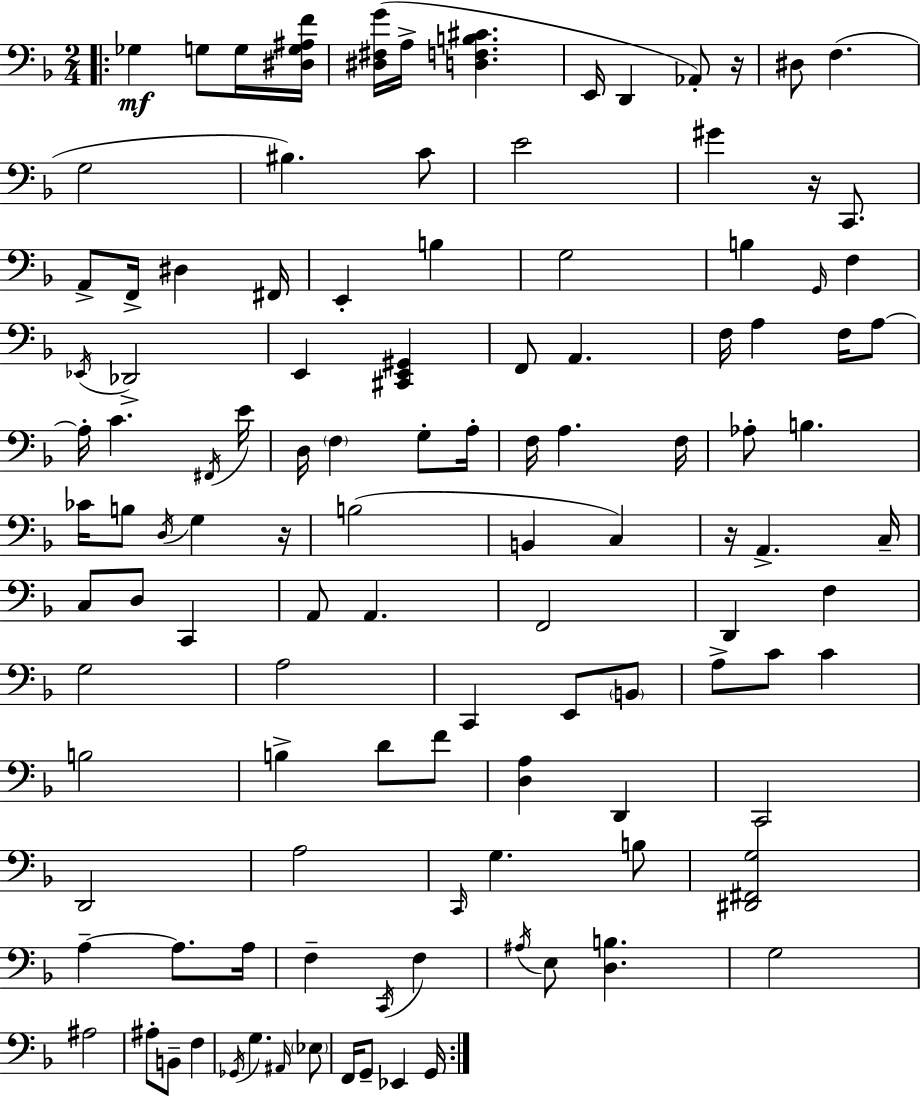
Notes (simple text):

Gb3/q G3/e G3/s [D#3,G3,A#3,F4]/s [D#3,F#3,G4]/s A3/s [D3,F3,B3,C#4]/q. E2/s D2/q Ab2/e R/s D#3/e F3/q. G3/h B#3/q. C4/e E4/h G#4/q R/s C2/e. A2/e F2/s D#3/q F#2/s E2/q B3/q G3/h B3/q {G2/s} F3/q {Eb2/s} Db2/h E2/q [C#2,E2,G#2]/q F2/e A2/q. F3/s A3/q F3/s A3/e A3/s C4/q. {F#2/s} E4/s D3/s F3/q G3/e A3/s F3/s A3/q. F3/s Ab3/e B3/q. Cb4/s B3/e {D3/s} G3/q R/s B3/h B2/q C3/q R/s A2/q. C3/s C3/e D3/e C2/q A2/e A2/q. F2/h D2/q F3/q G3/h A3/h C2/q E2/e B2/e A3/e C4/e C4/q B3/h B3/q D4/e F4/e [D3,A3]/q D2/q C2/h D2/h A3/h {C2/s} G3/q. B3/e [D#2,F#2,G3]/h A3/q A3/e. A3/s F3/q {C2/s} F3/q {A#3/s} E3/e [D3,B3]/q. G3/h A#3/h A#3/e B2/e F3/q {Gb2/s} G3/q. {A#2/s} Eb3/e F2/s G2/e Eb2/q G2/s